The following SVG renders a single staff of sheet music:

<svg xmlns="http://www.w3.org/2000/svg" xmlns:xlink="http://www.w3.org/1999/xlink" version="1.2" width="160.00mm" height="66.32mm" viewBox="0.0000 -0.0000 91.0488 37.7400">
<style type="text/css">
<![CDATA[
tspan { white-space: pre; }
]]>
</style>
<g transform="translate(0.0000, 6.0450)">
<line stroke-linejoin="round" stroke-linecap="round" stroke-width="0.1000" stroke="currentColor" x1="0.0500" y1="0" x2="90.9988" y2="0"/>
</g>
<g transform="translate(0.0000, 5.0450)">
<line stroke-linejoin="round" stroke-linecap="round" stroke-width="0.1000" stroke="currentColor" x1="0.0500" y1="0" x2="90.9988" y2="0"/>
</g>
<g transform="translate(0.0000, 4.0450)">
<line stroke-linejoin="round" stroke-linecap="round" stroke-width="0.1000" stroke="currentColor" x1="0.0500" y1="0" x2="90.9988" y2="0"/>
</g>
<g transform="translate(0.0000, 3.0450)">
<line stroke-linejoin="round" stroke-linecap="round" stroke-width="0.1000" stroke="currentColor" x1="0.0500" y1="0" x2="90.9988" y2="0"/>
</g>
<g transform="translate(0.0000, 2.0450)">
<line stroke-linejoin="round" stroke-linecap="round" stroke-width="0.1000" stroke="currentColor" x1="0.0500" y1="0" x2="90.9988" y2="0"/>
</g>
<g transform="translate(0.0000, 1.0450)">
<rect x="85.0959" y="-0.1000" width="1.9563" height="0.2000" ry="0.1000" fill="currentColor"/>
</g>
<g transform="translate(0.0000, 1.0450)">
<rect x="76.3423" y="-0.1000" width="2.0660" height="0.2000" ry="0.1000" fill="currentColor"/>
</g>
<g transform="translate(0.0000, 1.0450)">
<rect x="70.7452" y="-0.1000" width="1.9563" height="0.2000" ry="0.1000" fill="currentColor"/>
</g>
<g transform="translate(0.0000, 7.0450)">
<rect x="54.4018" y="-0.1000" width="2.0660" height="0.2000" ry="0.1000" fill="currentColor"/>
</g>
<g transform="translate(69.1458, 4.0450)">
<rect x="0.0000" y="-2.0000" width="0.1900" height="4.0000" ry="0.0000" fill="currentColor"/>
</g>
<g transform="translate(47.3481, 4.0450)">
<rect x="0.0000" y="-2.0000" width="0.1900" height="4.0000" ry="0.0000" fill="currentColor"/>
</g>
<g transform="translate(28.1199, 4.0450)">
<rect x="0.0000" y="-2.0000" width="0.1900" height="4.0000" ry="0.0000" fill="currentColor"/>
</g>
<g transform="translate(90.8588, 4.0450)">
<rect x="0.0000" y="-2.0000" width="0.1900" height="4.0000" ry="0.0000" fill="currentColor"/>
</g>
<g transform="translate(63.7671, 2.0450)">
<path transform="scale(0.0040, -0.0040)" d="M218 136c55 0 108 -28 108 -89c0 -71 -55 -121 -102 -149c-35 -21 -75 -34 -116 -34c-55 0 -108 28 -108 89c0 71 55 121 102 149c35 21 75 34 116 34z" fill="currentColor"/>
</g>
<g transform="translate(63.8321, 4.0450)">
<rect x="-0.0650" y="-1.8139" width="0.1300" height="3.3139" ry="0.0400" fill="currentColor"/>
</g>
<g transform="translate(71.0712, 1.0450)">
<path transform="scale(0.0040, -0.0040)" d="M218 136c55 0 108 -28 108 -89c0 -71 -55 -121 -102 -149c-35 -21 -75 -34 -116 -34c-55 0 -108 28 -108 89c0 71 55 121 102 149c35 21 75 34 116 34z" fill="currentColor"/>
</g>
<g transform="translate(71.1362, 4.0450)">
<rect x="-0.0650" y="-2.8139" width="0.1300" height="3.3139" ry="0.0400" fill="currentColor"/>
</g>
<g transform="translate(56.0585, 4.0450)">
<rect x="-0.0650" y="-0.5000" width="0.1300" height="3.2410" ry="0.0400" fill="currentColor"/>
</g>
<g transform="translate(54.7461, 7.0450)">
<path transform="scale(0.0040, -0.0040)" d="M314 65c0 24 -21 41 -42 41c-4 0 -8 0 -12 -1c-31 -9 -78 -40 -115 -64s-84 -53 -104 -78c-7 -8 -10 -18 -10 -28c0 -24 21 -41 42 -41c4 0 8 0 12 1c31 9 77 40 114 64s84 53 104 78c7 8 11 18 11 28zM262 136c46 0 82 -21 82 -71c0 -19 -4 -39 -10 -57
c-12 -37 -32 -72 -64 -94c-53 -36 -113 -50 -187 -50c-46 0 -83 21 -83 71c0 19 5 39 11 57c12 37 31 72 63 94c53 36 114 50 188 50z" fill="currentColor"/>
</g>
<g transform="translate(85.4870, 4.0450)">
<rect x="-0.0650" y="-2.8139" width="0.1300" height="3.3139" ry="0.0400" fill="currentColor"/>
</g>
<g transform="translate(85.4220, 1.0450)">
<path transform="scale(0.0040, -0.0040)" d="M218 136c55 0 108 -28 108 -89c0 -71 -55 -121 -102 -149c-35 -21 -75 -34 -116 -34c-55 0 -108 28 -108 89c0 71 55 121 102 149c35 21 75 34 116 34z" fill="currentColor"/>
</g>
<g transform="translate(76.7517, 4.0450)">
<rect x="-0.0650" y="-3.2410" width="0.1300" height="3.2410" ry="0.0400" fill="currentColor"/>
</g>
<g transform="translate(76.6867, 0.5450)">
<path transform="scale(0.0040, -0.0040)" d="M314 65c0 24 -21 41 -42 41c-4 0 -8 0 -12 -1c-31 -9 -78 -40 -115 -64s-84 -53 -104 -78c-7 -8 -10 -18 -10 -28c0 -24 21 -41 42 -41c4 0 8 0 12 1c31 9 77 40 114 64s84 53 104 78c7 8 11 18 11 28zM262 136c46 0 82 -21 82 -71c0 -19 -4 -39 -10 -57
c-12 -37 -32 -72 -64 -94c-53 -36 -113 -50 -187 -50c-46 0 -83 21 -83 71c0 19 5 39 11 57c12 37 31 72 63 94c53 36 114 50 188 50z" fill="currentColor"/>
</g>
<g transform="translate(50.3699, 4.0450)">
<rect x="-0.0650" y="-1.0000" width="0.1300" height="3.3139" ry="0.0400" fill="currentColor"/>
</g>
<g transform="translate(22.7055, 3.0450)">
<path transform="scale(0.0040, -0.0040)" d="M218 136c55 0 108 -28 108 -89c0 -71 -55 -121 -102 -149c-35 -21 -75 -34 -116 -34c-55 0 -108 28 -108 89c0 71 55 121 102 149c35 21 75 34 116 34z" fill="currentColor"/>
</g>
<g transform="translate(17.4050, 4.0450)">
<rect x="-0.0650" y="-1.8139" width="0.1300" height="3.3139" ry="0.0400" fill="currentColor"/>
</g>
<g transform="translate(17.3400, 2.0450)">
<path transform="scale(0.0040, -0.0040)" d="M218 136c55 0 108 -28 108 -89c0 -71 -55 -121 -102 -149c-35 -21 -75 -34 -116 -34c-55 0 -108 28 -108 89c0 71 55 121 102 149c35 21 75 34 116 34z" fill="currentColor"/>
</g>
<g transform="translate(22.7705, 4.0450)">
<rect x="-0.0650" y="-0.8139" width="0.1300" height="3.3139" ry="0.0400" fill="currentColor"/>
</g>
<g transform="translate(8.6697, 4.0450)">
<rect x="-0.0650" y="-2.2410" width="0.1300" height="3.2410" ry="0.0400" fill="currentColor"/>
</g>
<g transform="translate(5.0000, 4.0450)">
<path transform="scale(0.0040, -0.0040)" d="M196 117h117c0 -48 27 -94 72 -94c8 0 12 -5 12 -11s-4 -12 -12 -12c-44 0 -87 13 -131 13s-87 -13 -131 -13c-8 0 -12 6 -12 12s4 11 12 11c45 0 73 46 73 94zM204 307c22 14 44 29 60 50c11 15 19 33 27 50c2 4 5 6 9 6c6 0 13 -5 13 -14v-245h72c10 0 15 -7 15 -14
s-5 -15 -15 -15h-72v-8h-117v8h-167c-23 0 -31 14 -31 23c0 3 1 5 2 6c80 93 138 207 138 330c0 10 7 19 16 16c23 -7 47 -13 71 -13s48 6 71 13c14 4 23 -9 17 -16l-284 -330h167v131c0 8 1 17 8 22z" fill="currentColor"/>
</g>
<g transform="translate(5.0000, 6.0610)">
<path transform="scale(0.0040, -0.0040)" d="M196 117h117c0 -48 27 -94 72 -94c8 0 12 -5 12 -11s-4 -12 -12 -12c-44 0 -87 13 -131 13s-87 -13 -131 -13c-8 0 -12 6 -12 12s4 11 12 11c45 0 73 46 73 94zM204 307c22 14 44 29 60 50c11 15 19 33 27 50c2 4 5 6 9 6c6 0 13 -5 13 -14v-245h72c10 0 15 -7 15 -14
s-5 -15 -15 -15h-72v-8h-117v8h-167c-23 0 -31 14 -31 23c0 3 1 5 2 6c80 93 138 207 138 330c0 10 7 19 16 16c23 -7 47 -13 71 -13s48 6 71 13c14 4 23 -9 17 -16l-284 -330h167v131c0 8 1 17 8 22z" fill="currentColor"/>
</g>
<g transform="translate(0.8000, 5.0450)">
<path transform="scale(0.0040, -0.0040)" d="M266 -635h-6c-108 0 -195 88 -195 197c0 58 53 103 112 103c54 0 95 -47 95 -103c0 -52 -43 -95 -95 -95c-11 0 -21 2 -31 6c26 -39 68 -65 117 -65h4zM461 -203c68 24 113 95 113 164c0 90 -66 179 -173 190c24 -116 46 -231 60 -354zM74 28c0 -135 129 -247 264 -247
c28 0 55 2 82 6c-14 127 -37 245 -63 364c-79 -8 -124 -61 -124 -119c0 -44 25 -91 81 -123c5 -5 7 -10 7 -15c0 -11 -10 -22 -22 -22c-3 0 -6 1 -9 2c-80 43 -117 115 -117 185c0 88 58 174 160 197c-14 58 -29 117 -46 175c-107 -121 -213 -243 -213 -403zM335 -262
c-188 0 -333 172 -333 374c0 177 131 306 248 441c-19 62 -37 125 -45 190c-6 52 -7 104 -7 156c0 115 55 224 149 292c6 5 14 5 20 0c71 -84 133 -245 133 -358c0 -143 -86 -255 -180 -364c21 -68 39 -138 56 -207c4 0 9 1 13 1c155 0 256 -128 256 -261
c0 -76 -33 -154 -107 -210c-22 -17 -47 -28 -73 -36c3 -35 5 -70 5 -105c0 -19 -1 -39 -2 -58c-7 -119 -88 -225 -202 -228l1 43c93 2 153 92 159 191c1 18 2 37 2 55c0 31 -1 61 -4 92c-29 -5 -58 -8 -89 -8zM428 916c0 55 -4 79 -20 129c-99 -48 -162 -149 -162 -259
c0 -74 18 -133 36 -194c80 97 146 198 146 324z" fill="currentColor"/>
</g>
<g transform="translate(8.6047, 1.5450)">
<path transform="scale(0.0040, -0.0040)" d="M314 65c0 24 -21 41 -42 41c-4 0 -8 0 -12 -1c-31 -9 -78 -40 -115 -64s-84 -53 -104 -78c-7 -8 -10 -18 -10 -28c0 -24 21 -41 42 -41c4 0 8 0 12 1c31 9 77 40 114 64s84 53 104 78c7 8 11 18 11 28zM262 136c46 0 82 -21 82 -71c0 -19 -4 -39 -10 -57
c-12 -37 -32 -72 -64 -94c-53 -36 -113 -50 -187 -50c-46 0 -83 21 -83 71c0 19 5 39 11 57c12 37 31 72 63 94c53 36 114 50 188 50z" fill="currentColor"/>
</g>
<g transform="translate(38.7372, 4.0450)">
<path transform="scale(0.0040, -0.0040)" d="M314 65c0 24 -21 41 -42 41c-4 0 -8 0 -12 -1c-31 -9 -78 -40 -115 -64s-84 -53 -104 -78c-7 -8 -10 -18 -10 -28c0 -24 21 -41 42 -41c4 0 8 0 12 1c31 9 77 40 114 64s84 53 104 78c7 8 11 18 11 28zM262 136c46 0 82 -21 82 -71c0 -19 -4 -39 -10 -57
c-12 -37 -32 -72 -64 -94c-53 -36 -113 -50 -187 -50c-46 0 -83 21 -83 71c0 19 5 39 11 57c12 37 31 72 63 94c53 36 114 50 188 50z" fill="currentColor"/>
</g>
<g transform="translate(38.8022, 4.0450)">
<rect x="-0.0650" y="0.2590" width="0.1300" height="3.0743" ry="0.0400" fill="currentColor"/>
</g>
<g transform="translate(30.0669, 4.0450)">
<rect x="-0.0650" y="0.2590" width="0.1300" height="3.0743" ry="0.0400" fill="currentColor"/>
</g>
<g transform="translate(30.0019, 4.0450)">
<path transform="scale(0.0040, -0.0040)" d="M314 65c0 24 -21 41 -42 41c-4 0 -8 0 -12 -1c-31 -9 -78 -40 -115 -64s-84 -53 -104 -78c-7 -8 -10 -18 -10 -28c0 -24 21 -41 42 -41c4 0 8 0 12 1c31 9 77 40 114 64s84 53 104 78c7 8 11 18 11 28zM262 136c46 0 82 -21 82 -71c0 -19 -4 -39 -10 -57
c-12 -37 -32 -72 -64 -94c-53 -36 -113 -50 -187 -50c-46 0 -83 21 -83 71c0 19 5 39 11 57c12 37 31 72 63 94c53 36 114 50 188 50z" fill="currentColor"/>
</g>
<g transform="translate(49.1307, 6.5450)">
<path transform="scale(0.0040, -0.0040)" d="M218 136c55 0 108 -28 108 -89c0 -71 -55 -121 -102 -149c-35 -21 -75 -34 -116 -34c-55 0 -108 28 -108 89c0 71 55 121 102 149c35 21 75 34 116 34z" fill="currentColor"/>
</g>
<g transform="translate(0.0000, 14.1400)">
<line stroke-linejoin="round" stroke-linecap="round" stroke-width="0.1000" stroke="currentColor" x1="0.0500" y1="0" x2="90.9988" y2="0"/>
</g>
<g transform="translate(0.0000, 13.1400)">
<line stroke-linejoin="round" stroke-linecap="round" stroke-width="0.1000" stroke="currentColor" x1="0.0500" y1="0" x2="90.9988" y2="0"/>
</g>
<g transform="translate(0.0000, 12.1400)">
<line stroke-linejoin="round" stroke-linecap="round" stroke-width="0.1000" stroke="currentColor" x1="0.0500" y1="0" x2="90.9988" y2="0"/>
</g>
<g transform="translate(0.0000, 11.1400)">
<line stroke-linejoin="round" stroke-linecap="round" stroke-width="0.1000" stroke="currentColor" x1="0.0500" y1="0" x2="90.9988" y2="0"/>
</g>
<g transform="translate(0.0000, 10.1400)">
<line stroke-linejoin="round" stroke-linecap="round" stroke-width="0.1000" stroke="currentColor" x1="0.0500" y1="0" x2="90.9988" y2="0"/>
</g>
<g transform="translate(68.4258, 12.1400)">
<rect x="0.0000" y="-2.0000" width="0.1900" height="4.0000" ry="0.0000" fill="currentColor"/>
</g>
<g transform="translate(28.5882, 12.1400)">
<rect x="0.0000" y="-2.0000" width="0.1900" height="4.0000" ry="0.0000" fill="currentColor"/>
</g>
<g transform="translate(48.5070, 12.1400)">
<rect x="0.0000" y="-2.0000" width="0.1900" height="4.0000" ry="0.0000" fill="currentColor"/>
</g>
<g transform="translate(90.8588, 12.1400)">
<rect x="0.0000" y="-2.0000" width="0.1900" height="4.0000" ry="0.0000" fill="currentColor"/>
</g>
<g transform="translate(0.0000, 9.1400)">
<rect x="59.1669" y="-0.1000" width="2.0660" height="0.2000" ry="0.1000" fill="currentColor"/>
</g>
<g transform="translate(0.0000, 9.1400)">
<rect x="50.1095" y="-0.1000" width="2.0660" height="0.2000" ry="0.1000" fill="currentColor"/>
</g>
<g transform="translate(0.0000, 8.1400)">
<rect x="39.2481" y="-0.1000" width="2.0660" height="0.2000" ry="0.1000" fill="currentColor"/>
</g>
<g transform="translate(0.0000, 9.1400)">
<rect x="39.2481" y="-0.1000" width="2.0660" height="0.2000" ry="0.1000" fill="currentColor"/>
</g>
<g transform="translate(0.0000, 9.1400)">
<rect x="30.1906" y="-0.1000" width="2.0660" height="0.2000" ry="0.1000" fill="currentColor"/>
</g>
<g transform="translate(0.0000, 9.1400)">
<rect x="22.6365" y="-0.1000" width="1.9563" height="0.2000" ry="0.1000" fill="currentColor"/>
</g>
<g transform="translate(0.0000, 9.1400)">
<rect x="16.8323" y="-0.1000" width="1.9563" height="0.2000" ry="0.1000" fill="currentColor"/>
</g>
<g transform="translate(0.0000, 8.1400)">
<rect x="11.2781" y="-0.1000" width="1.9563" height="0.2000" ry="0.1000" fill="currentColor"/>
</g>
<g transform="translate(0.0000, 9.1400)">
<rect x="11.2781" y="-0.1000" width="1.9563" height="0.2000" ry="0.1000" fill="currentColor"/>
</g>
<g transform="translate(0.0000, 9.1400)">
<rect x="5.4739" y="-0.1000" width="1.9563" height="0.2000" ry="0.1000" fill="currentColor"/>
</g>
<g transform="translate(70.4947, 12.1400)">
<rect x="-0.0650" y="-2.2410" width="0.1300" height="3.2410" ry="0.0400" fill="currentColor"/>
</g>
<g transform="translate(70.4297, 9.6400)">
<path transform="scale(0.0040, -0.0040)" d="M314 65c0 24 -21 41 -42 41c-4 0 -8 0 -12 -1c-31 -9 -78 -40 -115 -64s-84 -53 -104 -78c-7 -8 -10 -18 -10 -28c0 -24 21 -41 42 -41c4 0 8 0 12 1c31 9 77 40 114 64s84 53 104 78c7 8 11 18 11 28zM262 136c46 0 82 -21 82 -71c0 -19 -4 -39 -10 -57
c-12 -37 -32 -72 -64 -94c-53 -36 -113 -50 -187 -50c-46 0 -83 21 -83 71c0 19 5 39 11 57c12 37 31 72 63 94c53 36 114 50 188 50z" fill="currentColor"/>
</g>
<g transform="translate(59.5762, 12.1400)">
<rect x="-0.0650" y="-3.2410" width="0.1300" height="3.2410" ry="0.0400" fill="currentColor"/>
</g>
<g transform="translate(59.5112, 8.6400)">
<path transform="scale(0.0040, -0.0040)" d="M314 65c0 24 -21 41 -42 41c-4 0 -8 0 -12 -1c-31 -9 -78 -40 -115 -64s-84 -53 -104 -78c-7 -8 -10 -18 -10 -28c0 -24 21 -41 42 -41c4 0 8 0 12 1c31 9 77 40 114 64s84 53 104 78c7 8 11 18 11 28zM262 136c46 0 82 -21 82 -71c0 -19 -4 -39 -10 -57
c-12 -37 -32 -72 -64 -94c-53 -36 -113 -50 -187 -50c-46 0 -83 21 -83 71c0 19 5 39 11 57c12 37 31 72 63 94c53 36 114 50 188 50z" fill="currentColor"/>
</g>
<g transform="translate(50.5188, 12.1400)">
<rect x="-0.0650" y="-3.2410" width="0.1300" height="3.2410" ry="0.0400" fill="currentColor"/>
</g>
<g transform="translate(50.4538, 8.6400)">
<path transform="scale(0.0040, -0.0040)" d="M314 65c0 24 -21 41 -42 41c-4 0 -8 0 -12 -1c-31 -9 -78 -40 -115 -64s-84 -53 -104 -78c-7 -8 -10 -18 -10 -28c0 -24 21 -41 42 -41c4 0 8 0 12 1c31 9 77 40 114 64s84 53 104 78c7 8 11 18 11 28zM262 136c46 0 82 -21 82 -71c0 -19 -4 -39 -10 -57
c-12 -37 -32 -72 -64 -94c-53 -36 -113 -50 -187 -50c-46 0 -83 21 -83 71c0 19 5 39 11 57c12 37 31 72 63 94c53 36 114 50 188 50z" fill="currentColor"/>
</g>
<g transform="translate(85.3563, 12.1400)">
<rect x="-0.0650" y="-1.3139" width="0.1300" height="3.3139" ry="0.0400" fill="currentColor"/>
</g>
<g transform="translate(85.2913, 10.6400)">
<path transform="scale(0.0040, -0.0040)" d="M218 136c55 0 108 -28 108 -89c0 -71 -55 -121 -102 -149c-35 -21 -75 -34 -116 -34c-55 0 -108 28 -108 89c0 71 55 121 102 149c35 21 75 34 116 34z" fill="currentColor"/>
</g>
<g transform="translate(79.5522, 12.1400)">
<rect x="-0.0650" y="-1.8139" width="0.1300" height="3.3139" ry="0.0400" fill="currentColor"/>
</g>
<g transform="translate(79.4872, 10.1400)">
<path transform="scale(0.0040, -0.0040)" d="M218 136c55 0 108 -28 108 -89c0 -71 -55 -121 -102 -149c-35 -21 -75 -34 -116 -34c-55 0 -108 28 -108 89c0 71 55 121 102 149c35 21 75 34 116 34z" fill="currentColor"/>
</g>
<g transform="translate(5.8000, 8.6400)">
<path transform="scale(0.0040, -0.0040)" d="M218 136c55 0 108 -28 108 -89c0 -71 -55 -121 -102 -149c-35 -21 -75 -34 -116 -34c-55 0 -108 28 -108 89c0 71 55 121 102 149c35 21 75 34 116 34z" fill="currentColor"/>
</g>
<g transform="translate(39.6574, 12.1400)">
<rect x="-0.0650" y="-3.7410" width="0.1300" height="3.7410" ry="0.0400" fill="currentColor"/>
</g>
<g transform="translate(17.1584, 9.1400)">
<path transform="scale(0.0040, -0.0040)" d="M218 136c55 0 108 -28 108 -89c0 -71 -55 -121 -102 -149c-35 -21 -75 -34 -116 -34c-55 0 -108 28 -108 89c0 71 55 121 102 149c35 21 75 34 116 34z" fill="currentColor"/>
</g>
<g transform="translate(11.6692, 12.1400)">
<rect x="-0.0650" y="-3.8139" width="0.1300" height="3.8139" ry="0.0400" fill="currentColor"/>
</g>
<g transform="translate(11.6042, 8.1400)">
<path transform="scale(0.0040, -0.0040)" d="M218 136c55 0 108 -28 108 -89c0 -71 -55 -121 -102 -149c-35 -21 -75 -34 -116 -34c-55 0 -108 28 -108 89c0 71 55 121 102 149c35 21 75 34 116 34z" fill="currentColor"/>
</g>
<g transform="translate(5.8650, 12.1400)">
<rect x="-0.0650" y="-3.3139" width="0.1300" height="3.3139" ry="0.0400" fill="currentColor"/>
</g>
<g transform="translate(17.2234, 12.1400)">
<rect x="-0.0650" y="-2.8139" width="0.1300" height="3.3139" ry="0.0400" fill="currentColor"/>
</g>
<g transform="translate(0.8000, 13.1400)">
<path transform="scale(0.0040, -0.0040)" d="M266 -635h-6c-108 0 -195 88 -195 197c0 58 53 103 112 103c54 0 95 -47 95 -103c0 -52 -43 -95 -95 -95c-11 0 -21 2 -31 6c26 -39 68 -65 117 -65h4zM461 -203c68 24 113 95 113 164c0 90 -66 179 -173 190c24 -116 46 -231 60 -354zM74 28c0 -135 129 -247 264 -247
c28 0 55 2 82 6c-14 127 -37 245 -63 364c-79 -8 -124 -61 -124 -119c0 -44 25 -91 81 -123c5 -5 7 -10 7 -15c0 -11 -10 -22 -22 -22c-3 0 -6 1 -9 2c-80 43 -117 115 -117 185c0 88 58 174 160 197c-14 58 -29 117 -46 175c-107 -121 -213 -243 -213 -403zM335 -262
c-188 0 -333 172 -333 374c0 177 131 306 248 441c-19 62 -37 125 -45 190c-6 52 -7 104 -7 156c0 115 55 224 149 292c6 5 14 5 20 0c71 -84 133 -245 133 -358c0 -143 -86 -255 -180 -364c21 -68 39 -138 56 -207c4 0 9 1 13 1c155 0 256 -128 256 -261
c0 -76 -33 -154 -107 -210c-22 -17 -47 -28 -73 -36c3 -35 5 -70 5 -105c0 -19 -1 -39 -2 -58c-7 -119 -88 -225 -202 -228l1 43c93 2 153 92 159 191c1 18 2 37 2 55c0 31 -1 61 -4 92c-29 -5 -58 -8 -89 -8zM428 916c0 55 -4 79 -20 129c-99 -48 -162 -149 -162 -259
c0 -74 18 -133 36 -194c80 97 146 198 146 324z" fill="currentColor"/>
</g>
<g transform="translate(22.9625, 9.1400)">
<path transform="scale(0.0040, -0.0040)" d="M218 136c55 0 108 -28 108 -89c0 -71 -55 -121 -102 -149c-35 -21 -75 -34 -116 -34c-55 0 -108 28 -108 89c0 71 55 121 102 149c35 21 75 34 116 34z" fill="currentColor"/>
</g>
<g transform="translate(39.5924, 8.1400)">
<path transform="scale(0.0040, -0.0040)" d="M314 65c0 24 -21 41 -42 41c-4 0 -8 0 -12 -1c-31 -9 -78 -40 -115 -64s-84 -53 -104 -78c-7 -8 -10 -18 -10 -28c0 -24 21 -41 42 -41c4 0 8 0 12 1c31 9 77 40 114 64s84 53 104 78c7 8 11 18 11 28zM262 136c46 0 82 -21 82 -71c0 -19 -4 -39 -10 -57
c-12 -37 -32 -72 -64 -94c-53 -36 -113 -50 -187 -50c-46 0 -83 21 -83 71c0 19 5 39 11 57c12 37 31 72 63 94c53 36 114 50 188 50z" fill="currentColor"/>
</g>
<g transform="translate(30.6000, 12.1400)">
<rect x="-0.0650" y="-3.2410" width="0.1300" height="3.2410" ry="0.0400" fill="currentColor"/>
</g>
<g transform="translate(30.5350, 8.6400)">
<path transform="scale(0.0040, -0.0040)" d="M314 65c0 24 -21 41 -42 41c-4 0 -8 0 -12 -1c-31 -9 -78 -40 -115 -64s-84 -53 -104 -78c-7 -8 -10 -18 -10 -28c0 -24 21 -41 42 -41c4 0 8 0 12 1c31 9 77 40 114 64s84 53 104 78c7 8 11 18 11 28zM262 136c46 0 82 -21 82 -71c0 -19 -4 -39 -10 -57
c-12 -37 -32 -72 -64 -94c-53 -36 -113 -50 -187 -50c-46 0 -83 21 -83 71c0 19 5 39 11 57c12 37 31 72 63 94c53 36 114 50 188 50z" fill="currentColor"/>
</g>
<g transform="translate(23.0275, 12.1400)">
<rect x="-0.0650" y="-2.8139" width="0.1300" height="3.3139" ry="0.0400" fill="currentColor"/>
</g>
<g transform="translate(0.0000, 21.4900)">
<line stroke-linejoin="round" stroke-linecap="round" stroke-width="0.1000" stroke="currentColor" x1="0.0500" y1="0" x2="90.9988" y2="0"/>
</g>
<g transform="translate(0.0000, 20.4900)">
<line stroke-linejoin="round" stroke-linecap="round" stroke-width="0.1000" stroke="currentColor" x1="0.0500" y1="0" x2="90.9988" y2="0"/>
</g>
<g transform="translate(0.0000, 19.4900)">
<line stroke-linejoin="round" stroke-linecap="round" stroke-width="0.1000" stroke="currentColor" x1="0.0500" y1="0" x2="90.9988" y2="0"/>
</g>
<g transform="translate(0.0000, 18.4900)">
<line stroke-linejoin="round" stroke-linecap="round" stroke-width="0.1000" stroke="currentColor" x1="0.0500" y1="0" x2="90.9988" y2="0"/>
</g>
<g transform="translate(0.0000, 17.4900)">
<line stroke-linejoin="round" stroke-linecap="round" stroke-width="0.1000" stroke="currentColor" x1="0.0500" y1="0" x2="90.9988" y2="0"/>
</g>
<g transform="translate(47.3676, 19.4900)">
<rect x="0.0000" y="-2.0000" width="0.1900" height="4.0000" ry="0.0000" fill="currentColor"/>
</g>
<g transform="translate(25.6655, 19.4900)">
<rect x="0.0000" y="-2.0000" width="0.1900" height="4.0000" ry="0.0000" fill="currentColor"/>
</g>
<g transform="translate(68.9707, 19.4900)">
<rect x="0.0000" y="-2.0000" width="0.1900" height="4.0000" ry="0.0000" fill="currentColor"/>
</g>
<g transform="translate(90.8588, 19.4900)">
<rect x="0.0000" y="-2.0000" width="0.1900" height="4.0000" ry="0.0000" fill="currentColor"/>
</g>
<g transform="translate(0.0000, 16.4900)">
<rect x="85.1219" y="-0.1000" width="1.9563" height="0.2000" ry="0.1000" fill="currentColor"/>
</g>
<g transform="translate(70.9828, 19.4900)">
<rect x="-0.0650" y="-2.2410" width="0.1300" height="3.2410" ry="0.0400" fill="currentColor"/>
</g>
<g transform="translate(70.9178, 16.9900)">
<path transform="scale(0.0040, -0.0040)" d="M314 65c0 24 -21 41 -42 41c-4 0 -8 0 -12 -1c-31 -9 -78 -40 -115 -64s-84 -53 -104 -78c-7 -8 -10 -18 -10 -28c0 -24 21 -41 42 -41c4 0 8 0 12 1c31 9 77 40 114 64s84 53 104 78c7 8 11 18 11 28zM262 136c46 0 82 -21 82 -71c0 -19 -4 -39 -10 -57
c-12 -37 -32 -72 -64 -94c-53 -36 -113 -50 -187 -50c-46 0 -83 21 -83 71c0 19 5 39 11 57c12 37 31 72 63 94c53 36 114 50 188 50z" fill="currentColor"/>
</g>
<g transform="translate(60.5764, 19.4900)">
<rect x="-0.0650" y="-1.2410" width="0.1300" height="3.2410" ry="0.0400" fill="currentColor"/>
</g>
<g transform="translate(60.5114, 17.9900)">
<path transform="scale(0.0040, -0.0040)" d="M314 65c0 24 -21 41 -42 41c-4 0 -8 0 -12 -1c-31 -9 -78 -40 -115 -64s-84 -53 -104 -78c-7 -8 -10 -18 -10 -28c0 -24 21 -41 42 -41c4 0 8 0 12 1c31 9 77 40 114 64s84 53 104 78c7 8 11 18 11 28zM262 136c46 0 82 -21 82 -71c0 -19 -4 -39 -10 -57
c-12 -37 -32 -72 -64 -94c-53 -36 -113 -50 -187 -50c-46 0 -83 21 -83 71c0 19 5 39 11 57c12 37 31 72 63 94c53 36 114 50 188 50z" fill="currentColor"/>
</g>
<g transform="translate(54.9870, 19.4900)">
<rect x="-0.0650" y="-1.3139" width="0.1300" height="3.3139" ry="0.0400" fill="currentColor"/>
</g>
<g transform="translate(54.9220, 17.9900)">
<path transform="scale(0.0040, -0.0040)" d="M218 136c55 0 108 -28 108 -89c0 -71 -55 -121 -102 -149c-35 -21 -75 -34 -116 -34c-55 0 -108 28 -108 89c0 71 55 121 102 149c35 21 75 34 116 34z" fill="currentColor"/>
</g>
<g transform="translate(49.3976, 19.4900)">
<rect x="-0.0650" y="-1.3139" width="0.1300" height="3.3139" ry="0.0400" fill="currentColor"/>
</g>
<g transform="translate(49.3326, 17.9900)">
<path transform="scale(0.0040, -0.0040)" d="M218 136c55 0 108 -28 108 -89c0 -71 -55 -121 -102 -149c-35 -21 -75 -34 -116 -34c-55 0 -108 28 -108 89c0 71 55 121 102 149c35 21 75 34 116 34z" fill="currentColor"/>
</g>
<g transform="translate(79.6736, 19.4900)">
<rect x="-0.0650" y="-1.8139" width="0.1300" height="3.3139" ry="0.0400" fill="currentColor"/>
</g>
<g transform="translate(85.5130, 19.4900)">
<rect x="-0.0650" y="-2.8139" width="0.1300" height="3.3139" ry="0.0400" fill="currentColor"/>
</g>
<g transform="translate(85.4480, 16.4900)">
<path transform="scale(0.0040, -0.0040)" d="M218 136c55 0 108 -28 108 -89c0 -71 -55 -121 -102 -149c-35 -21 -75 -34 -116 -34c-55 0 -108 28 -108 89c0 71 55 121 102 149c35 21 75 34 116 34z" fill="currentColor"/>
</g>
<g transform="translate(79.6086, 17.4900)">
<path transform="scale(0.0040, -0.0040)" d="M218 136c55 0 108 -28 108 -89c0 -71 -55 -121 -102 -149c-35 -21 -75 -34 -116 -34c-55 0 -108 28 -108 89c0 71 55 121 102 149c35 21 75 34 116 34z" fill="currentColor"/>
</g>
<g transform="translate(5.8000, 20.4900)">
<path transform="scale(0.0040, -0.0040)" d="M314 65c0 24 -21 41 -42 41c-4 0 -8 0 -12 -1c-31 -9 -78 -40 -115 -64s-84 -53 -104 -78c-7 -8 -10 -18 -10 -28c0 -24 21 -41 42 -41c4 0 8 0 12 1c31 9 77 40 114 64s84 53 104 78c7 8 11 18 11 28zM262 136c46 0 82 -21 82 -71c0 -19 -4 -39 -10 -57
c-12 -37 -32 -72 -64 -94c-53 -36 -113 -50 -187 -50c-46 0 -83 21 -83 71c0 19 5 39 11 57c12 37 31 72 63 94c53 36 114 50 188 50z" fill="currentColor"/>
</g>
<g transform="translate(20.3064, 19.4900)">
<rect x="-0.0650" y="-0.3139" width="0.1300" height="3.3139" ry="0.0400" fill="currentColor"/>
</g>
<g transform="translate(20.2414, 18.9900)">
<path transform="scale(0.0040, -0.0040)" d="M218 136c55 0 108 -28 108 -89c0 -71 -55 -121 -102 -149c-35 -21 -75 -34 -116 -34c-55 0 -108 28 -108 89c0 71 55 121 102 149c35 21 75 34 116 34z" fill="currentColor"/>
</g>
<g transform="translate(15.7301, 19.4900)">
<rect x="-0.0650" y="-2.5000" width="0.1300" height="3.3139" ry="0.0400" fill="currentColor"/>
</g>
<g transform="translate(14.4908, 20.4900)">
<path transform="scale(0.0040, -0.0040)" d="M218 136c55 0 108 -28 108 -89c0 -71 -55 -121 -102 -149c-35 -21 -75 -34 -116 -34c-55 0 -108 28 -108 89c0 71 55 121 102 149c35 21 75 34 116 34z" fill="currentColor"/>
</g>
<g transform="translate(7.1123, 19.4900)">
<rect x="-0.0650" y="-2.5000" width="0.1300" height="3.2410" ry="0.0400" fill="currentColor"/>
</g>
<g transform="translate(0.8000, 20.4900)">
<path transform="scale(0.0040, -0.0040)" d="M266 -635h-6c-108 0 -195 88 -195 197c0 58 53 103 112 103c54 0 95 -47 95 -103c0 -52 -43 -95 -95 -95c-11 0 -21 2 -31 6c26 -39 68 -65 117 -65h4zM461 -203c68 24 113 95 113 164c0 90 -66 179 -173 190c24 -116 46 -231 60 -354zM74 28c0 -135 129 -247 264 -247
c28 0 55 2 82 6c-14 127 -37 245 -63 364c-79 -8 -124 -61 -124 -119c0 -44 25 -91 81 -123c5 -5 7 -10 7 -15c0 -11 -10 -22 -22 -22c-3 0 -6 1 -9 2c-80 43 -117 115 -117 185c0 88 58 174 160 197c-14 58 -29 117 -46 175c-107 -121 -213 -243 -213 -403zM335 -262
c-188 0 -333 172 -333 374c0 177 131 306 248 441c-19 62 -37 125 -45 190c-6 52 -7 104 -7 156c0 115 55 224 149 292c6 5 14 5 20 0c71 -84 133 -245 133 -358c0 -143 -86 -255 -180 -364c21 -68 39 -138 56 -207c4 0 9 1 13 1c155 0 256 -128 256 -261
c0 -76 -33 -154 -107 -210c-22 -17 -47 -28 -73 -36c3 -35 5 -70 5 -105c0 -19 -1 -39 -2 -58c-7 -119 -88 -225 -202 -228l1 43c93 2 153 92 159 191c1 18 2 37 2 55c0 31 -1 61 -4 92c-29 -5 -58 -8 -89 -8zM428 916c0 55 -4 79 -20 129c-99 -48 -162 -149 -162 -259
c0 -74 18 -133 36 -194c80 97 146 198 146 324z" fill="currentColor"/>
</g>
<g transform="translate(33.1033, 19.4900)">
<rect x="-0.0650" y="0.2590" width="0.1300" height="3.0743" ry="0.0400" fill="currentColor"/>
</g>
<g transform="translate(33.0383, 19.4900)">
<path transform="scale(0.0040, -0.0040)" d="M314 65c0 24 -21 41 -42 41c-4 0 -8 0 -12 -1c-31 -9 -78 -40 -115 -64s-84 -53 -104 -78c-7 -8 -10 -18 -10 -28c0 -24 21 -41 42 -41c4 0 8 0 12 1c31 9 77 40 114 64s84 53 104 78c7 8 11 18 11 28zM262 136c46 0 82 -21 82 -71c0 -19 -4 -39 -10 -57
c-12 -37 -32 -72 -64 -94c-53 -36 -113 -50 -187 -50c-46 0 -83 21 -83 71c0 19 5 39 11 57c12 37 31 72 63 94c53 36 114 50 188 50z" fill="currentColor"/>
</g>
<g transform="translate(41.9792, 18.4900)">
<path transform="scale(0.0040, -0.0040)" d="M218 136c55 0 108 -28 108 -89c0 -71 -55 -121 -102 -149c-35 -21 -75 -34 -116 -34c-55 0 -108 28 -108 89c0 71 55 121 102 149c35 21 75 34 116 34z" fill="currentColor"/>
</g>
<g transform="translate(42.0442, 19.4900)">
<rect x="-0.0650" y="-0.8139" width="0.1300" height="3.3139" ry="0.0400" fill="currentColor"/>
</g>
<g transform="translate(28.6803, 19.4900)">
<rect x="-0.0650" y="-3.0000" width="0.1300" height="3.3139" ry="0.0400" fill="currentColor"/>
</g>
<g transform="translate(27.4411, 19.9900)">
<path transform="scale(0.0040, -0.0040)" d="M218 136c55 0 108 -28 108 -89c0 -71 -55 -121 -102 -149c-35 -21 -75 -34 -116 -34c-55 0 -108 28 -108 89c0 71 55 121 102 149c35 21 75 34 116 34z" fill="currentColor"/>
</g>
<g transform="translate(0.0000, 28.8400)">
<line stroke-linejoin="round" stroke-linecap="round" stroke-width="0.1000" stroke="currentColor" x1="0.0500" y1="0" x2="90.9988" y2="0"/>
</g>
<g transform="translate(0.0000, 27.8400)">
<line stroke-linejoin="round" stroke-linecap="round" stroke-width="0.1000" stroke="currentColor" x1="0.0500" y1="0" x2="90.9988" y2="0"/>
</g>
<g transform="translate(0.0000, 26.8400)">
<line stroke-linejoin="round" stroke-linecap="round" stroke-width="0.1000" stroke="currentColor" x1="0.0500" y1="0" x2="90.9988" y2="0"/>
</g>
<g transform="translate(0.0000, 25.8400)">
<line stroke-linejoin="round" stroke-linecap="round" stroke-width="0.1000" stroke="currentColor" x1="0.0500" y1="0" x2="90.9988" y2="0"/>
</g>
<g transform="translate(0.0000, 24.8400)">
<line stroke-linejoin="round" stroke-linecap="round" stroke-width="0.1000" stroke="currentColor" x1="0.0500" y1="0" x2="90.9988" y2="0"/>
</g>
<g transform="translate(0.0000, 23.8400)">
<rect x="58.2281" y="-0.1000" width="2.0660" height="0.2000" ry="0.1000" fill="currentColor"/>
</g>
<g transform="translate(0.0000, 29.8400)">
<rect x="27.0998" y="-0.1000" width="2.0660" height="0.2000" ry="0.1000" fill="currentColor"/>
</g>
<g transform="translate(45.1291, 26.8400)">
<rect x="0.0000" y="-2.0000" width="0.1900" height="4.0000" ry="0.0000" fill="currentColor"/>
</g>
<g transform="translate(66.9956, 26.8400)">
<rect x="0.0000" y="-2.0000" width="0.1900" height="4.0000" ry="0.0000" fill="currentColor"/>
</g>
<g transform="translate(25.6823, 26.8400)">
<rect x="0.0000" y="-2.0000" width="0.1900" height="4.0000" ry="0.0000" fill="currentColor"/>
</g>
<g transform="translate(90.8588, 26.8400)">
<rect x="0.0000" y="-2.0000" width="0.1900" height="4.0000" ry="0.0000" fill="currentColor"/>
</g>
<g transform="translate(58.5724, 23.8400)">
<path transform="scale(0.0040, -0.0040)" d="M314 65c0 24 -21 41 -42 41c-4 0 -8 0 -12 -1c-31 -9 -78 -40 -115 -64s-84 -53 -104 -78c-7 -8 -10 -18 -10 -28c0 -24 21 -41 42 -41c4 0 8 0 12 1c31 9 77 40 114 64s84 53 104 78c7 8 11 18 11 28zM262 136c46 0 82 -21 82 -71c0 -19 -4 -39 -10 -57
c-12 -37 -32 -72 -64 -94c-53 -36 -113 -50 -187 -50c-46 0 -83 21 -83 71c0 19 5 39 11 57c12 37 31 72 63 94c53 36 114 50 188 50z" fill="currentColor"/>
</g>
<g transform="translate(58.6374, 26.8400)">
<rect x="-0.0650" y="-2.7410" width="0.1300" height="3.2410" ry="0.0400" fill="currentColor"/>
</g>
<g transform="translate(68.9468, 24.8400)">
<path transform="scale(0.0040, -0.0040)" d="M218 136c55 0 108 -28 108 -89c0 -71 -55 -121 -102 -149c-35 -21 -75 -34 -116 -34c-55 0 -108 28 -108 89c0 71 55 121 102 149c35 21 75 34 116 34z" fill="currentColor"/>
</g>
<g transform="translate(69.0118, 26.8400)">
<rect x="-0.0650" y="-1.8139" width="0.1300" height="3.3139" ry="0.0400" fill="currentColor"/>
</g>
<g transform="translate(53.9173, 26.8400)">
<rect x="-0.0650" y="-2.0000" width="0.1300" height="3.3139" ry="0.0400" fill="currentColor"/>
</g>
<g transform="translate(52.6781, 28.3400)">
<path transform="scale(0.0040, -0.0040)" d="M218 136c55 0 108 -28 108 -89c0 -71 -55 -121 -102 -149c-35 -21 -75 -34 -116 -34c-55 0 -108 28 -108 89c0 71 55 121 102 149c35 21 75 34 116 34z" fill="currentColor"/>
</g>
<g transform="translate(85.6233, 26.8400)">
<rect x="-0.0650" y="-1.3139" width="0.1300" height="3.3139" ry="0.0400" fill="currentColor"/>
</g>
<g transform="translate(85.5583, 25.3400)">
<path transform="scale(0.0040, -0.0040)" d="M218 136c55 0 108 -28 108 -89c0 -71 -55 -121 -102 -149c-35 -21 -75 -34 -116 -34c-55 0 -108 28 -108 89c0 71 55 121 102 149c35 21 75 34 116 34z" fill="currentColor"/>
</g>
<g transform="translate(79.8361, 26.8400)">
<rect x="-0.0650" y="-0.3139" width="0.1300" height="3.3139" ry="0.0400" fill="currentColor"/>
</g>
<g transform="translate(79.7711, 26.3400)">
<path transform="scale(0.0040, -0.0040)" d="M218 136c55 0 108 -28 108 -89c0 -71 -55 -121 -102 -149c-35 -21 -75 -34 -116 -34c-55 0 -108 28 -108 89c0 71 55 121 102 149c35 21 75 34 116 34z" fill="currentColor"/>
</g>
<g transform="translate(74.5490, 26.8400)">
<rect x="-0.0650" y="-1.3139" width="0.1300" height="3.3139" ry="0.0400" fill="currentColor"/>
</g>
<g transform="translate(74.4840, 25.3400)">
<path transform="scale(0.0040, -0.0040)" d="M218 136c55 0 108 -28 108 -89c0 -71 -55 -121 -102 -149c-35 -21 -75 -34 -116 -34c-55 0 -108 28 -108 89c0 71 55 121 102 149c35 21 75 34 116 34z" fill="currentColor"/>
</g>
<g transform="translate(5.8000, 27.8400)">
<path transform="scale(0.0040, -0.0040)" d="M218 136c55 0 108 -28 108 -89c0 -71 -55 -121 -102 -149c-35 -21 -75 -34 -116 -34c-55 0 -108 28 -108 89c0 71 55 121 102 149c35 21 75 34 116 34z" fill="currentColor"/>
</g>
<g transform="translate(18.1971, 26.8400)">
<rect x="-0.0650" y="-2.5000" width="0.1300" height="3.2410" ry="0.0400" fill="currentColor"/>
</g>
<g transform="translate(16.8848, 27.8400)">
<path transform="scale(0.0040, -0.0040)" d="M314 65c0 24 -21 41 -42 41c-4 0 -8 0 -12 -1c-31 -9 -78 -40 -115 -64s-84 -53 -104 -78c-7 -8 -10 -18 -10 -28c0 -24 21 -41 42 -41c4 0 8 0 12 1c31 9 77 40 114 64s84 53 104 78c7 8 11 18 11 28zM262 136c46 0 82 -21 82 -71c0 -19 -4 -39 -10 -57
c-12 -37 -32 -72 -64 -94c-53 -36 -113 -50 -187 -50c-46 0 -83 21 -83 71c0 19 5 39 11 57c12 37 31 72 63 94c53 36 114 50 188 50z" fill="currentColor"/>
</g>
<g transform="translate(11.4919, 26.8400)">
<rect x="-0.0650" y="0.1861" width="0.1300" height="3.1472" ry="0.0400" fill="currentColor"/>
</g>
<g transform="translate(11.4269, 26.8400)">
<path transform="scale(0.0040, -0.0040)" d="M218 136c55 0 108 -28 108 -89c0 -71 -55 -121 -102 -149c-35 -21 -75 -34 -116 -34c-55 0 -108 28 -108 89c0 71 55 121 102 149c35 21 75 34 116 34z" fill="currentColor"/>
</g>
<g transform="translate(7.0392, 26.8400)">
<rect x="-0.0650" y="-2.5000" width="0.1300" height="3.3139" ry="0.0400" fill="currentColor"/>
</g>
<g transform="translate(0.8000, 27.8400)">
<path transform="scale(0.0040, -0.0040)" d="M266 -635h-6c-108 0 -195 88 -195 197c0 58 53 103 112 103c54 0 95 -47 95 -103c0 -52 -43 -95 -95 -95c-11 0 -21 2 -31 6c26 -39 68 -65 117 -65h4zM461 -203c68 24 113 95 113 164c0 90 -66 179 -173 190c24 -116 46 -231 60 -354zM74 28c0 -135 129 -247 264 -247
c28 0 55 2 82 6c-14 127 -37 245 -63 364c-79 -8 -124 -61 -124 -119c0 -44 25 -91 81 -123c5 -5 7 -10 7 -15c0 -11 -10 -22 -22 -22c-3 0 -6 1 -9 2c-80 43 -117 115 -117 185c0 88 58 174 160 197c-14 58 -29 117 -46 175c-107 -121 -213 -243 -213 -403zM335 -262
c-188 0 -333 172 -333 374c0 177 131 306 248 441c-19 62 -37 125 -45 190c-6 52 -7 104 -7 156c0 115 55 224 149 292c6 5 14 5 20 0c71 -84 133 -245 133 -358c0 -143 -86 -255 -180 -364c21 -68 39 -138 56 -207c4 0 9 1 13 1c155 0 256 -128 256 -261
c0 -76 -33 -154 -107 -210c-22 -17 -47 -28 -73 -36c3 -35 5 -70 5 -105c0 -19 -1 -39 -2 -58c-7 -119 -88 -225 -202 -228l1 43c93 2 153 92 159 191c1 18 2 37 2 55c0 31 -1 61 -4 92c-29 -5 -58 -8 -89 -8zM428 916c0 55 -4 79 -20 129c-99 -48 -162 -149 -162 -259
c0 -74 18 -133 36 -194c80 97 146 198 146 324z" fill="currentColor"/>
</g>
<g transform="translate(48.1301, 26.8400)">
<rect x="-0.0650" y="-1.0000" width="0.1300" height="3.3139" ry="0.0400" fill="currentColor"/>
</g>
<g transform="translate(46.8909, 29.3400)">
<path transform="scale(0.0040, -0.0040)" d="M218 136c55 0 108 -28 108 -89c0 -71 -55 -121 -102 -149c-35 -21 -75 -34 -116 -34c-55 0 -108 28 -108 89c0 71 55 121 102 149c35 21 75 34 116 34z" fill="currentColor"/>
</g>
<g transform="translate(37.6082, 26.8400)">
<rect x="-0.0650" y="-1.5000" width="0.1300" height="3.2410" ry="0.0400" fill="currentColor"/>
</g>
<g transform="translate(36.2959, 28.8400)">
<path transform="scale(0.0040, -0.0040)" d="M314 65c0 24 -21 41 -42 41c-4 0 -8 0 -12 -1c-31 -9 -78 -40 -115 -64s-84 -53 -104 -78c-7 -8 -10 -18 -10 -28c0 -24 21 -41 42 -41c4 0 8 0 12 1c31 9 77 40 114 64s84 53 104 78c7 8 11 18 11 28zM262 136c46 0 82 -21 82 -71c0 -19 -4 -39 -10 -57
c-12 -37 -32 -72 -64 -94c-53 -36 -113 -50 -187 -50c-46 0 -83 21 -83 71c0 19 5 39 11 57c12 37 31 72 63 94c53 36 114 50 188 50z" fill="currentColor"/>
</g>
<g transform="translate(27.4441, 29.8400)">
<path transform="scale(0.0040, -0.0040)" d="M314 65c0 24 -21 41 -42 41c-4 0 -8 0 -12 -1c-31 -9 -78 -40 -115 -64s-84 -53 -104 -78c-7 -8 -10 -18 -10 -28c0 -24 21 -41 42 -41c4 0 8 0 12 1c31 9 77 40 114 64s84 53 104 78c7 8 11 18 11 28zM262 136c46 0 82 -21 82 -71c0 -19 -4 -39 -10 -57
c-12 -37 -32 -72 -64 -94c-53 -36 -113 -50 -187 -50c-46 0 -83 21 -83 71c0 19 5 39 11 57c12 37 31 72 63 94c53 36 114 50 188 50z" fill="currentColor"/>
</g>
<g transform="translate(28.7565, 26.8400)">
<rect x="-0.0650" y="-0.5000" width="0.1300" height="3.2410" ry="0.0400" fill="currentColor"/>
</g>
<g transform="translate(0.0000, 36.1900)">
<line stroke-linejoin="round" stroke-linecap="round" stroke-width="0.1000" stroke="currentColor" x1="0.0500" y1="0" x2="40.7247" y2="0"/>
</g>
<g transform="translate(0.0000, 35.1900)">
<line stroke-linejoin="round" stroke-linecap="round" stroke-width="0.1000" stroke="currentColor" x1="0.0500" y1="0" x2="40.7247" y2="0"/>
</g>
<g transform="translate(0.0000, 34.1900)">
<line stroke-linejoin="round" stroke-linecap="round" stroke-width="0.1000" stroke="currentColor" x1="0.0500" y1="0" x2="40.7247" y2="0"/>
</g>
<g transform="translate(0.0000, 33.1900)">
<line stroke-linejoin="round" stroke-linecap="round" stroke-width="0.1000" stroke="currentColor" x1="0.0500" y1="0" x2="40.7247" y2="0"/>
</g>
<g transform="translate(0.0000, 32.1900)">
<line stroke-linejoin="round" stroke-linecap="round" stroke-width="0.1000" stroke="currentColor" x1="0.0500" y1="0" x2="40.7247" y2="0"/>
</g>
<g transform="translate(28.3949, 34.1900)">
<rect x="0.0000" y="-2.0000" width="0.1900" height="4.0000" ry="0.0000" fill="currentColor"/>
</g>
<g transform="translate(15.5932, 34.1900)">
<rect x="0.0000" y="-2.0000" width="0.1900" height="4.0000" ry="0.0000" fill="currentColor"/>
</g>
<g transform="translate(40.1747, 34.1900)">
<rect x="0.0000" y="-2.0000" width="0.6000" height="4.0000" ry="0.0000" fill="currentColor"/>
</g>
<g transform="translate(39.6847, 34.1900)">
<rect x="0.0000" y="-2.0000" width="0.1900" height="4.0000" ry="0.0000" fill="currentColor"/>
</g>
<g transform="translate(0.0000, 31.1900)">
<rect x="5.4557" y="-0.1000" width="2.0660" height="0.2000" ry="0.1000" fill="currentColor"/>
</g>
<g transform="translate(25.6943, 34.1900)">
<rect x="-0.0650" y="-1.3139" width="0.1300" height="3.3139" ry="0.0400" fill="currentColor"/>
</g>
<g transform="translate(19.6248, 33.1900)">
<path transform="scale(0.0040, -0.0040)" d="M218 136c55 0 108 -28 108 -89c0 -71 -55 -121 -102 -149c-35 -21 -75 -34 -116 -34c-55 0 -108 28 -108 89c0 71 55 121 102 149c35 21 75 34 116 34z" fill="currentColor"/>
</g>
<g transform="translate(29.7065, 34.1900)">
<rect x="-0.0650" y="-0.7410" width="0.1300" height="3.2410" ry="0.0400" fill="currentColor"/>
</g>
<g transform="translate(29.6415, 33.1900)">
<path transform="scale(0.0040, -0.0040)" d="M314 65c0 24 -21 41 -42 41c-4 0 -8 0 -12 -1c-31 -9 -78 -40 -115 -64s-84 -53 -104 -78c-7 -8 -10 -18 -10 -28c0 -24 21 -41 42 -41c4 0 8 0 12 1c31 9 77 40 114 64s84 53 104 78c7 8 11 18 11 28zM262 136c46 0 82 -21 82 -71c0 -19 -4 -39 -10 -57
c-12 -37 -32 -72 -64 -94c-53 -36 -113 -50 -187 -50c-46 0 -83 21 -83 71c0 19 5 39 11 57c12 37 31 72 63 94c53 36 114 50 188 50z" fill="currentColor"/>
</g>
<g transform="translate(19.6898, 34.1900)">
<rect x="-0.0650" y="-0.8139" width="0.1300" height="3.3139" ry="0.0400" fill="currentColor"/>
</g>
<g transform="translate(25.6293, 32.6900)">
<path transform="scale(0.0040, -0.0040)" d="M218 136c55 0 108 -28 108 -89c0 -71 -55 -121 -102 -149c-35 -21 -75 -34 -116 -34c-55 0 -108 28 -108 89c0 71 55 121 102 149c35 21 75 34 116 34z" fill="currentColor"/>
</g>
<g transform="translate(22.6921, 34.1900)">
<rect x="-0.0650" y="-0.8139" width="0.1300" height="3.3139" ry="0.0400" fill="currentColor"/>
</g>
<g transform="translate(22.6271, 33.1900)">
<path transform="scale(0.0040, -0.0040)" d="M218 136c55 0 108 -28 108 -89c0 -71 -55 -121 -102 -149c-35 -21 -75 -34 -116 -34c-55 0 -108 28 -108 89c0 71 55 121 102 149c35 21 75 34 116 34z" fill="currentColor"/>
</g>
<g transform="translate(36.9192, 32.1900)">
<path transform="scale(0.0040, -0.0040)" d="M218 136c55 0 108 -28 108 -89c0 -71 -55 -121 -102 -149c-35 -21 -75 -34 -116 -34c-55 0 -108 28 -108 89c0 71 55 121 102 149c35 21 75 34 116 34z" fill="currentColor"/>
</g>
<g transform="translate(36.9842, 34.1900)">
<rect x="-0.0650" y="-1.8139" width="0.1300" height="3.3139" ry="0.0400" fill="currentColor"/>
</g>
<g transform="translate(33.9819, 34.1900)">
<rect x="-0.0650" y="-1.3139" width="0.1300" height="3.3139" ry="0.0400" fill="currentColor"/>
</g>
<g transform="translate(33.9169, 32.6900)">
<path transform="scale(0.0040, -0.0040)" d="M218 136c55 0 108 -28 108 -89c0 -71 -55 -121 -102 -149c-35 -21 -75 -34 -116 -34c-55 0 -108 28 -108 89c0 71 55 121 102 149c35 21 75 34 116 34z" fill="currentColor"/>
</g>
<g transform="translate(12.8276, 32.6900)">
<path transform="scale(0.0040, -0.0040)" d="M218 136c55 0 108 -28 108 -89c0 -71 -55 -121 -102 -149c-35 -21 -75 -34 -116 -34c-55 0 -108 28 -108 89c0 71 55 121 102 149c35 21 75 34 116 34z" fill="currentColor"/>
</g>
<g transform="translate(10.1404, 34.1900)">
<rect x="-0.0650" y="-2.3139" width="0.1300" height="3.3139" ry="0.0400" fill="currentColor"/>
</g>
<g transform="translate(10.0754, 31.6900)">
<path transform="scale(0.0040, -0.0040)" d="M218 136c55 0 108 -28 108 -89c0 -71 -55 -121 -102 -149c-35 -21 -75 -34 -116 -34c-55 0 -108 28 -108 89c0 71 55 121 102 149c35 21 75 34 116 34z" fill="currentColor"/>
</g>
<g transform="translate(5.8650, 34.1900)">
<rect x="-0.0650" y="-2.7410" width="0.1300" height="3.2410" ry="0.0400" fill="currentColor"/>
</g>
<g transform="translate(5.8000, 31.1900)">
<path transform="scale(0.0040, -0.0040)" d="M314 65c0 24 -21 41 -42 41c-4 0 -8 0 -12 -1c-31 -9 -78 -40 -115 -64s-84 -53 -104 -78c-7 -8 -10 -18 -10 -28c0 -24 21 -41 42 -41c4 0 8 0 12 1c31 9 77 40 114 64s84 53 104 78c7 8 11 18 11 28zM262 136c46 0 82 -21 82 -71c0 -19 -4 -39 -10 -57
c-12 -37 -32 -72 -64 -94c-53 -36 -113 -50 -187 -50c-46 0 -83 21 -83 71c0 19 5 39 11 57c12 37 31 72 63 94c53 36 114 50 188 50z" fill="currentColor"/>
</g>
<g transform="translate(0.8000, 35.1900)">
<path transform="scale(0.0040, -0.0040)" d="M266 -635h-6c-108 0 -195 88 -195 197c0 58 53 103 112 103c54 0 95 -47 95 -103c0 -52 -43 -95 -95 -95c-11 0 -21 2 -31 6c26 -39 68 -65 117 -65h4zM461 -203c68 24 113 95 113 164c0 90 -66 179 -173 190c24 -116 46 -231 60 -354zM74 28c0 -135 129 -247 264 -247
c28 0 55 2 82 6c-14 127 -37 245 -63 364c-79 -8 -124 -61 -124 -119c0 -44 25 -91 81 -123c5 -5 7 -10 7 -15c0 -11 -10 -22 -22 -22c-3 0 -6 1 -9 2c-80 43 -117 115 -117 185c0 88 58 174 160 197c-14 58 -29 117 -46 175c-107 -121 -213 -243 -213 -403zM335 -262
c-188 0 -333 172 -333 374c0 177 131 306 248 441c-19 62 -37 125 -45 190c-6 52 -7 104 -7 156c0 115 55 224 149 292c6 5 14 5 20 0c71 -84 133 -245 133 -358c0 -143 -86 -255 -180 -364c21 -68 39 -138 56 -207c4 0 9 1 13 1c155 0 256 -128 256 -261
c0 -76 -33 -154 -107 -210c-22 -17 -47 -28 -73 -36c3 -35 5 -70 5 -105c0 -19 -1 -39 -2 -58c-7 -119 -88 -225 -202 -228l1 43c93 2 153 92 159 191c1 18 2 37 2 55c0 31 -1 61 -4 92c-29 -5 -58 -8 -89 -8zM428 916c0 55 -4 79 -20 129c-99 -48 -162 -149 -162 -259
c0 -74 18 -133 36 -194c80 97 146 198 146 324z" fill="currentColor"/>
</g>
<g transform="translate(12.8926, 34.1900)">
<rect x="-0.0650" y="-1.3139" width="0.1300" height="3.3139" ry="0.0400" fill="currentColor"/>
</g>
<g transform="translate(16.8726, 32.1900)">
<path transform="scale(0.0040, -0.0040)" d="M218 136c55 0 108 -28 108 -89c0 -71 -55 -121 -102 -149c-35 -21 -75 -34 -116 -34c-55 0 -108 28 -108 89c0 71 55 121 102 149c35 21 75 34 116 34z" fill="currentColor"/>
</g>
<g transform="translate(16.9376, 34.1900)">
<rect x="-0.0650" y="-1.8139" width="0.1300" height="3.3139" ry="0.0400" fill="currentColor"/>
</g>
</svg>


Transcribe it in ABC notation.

X:1
T:
M:4/4
L:1/8
K:C
g4 f2 d2 | B4 B4 | D2 C4 f2 | a2 b4 a2 |
b2 c'2 a2 a2 | b4 c'4 | b4 b4 | g4 f2 e2 |
G4 G2 c2 | A2 B4 d2 | e2 e2 e4 | g4 f2 a2 |
G2 B2 G4 | C4 E4 | D2 F2 a4 | f2 e2 c2 e2 |
a4 g2 e2 | f2 d2 d2 e2 | d4 e2 f2 |]